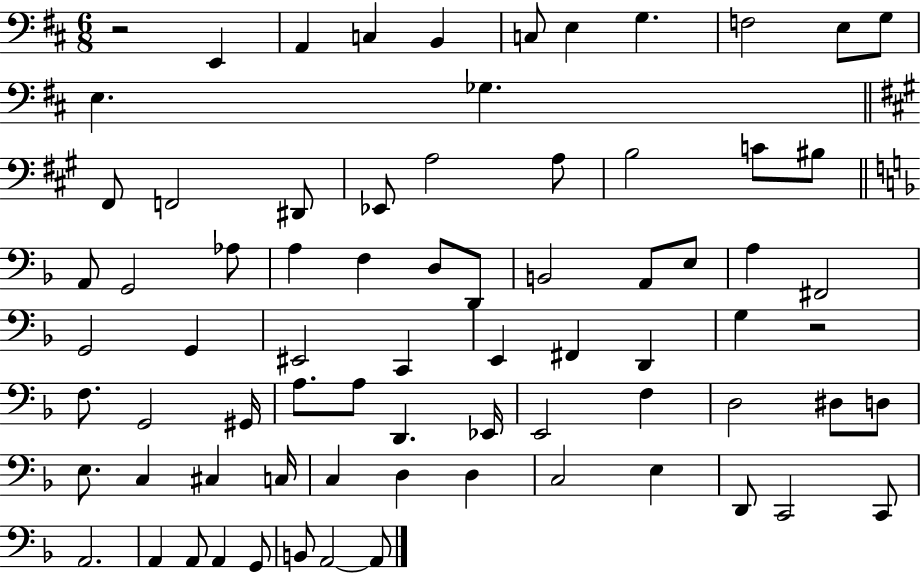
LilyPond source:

{
  \clef bass
  \numericTimeSignature
  \time 6/8
  \key d \major
  r2 e,4 | a,4 c4 b,4 | c8 e4 g4. | f2 e8 g8 | \break e4. ges4. | \bar "||" \break \key a \major fis,8 f,2 dis,8 | ees,8 a2 a8 | b2 c'8 bis8 | \bar "||" \break \key d \minor a,8 g,2 aes8 | a4 f4 d8 d,8 | b,2 a,8 e8 | a4 fis,2 | \break g,2 g,4 | eis,2 c,4 | e,4 fis,4 d,4 | g4 r2 | \break f8. g,2 gis,16 | a8. a8 d,4. ees,16 | e,2 f4 | d2 dis8 d8 | \break e8. c4 cis4 c16 | c4 d4 d4 | c2 e4 | d,8 c,2 c,8 | \break a,2. | a,4 a,8 a,4 g,8 | b,8 a,2~ a,8 | \bar "|."
}